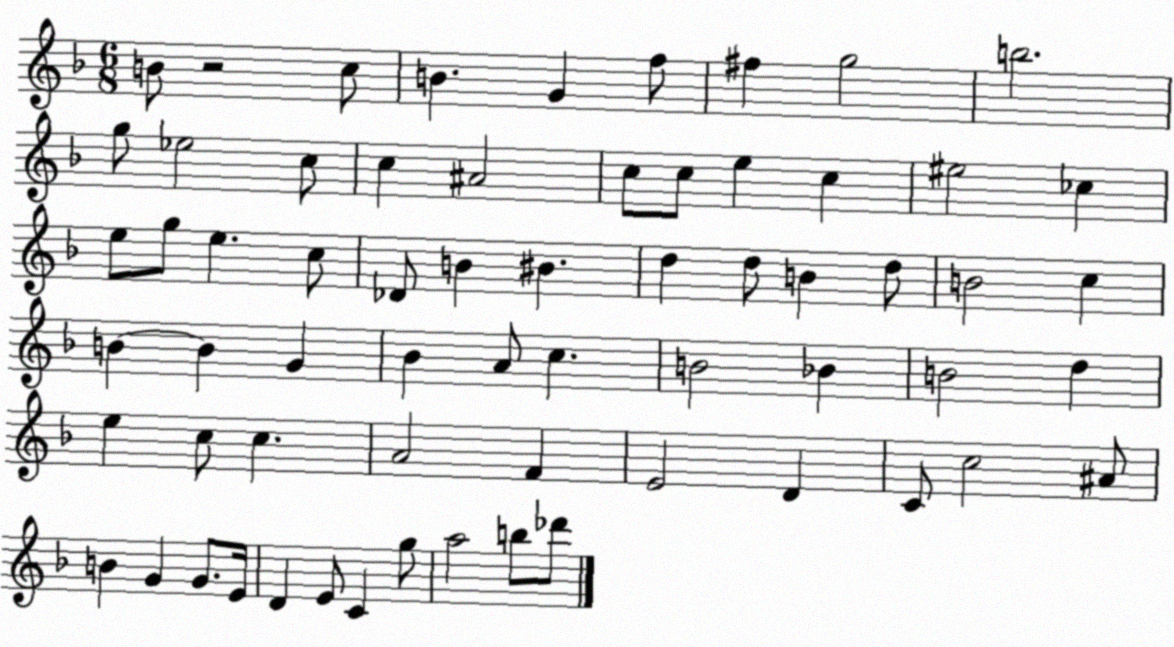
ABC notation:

X:1
T:
M:6/8
L:1/8
K:F
=B z4 c | =B3 G2 f | ^f2 g4 | =b6 |
g _e4 c | c2 ^A4 | c c e2 c2 | ^e4 _c2 |
e g e3 c | _D =B2 ^B3 | d2 d =B2 d | =B4 c2 |
=B2- =B2 G2 | B2 A c3 | =B4 _B2 | =B4 d2 |
e2 c c3 | A4 F2 | E4 D2 | C c4 ^A |
=B2 G2 G3/2 E/2 | D2 E C2 g | a4 =b _d' |]